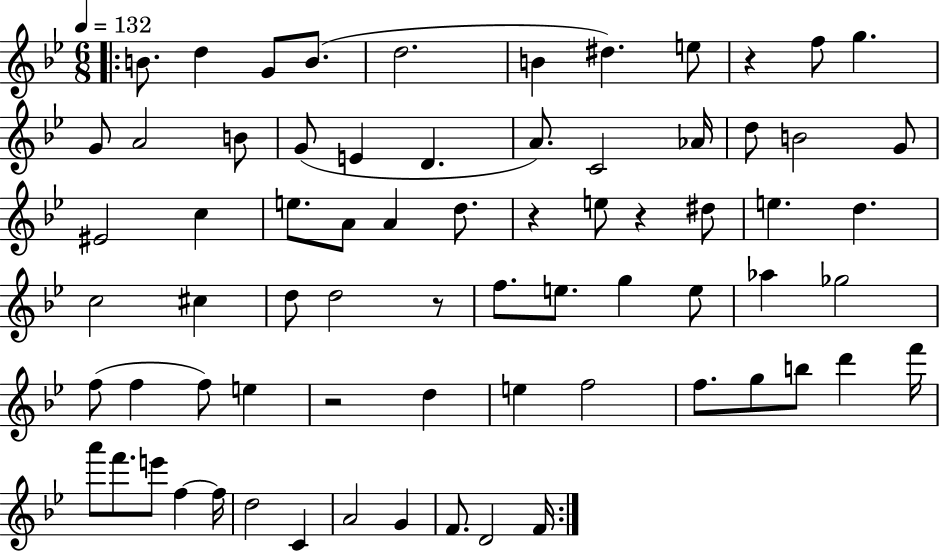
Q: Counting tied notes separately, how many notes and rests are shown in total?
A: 71